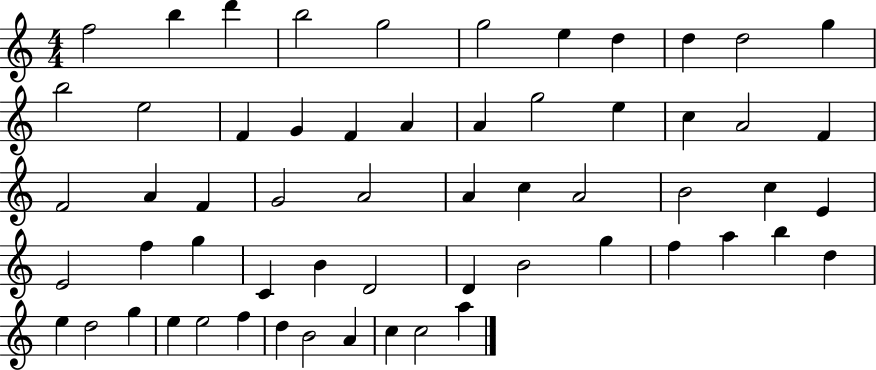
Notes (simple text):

F5/h B5/q D6/q B5/h G5/h G5/h E5/q D5/q D5/q D5/h G5/q B5/h E5/h F4/q G4/q F4/q A4/q A4/q G5/h E5/q C5/q A4/h F4/q F4/h A4/q F4/q G4/h A4/h A4/q C5/q A4/h B4/h C5/q E4/q E4/h F5/q G5/q C4/q B4/q D4/h D4/q B4/h G5/q F5/q A5/q B5/q D5/q E5/q D5/h G5/q E5/q E5/h F5/q D5/q B4/h A4/q C5/q C5/h A5/q